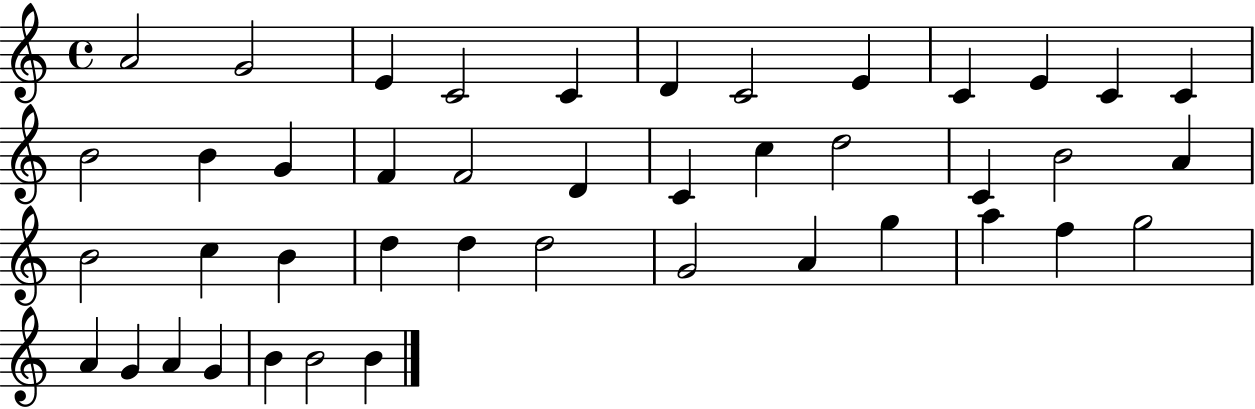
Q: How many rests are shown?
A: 0